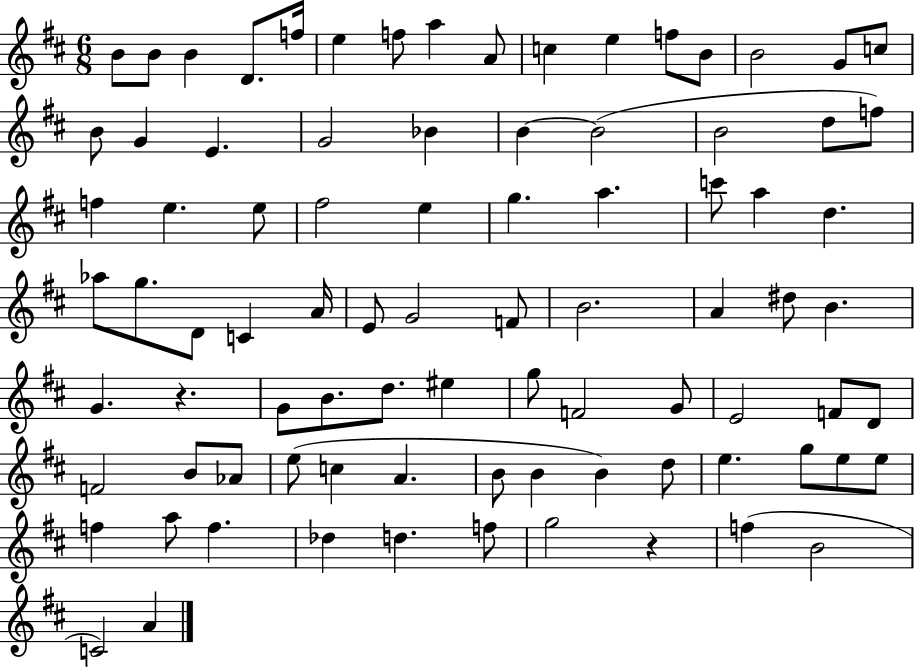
{
  \clef treble
  \numericTimeSignature
  \time 6/8
  \key d \major
  b'8 b'8 b'4 d'8. f''16 | e''4 f''8 a''4 a'8 | c''4 e''4 f''8 b'8 | b'2 g'8 c''8 | \break b'8 g'4 e'4. | g'2 bes'4 | b'4~ b'2( | b'2 d''8 f''8) | \break f''4 e''4. e''8 | fis''2 e''4 | g''4. a''4. | c'''8 a''4 d''4. | \break aes''8 g''8. d'8 c'4 a'16 | e'8 g'2 f'8 | b'2. | a'4 dis''8 b'4. | \break g'4. r4. | g'8 b'8. d''8. eis''4 | g''8 f'2 g'8 | e'2 f'8 d'8 | \break f'2 b'8 aes'8 | e''8( c''4 a'4. | b'8 b'4 b'4) d''8 | e''4. g''8 e''8 e''8 | \break f''4 a''8 f''4. | des''4 d''4. f''8 | g''2 r4 | f''4( b'2 | \break c'2) a'4 | \bar "|."
}